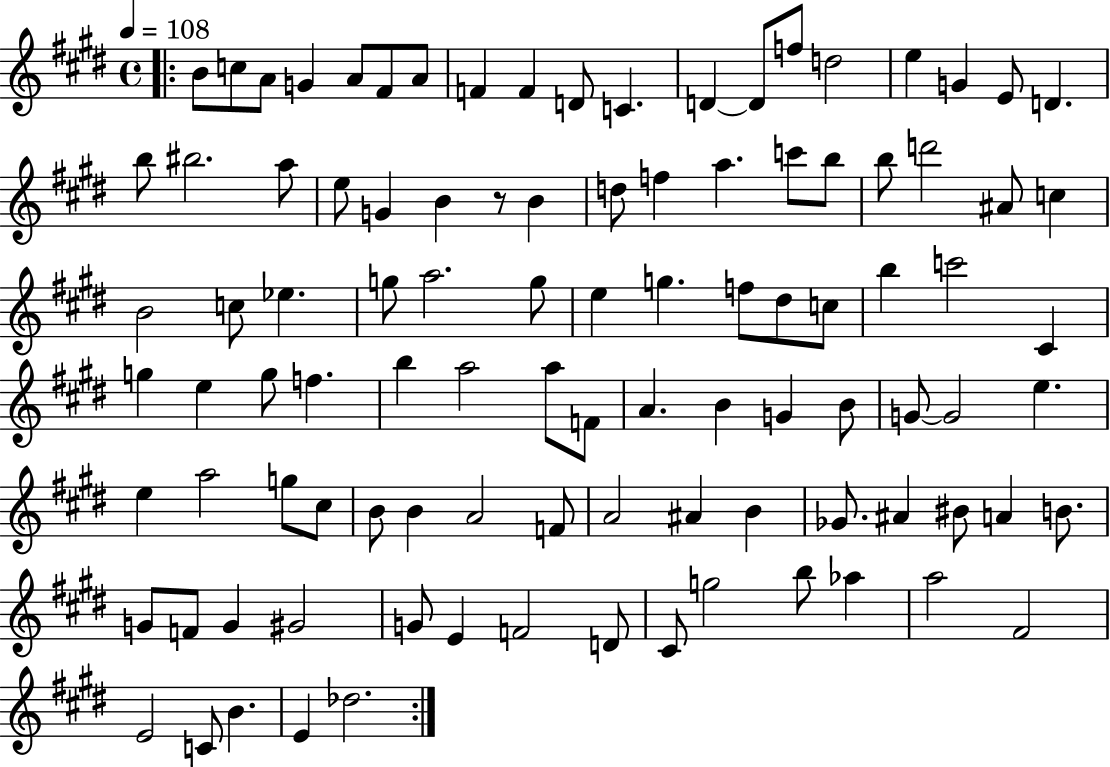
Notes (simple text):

B4/e C5/e A4/e G4/q A4/e F#4/e A4/e F4/q F4/q D4/e C4/q. D4/q D4/e F5/e D5/h E5/q G4/q E4/e D4/q. B5/e B#5/h. A5/e E5/e G4/q B4/q R/e B4/q D5/e F5/q A5/q. C6/e B5/e B5/e D6/h A#4/e C5/q B4/h C5/e Eb5/q. G5/e A5/h. G5/e E5/q G5/q. F5/e D#5/e C5/e B5/q C6/h C#4/q G5/q E5/q G5/e F5/q. B5/q A5/h A5/e F4/e A4/q. B4/q G4/q B4/e G4/e G4/h E5/q. E5/q A5/h G5/e C#5/e B4/e B4/q A4/h F4/e A4/h A#4/q B4/q Gb4/e. A#4/q B#4/e A4/q B4/e. G4/e F4/e G4/q G#4/h G4/e E4/q F4/h D4/e C#4/e G5/h B5/e Ab5/q A5/h F#4/h E4/h C4/e B4/q. E4/q Db5/h.